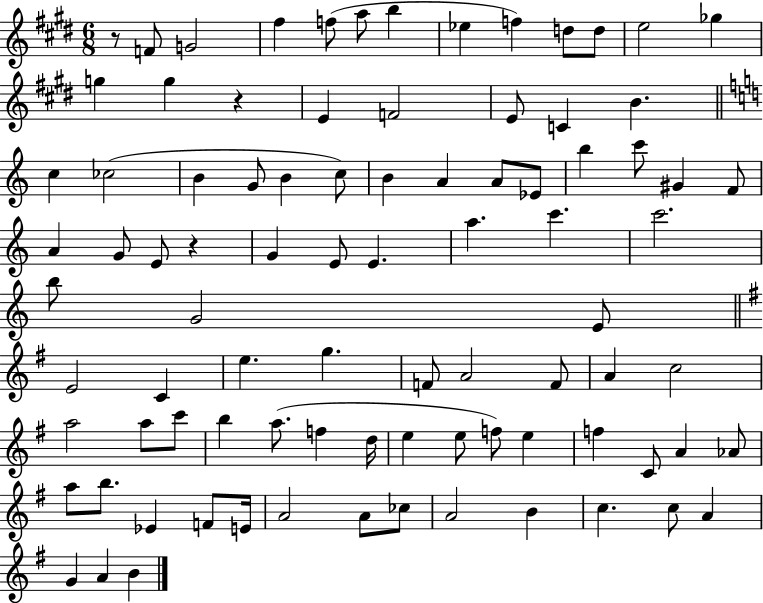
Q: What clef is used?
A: treble